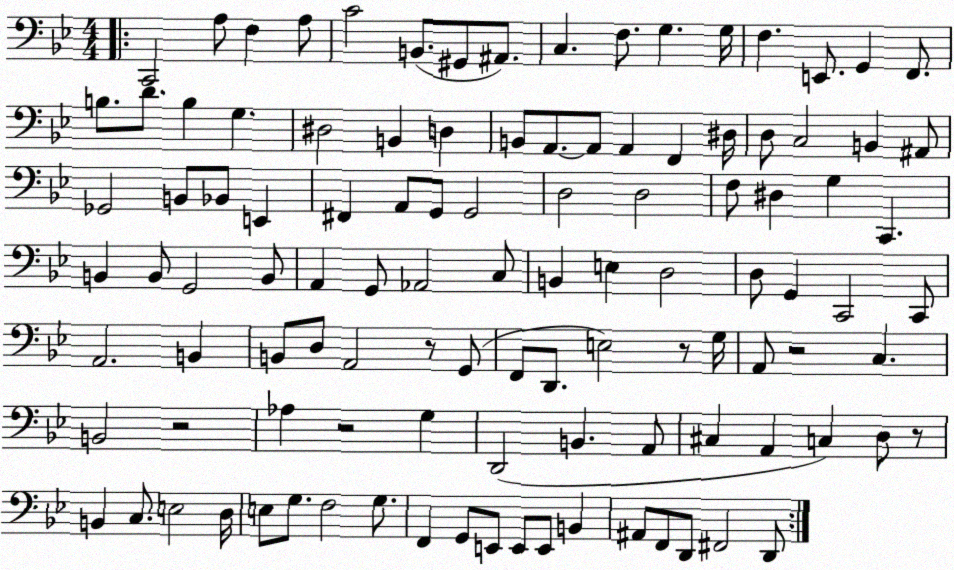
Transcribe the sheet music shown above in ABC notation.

X:1
T:
M:4/4
L:1/8
K:Bb clef=bass
|: C,,4 A, F,2 A, | C4 (=B,,3/2 ^G,, ^A,,3/2) | C,3 F,3/2 G,3 G,/2 | F,3 =E,,3/2 G,,2 F,,3/2 |
=B,3/2 D3/2 =B,2 G,3 | ^D,4 =B,,2 =D,2 | =B,, A,,3/2- A,, A,,2 F,,2 ^D,/2 | D, C,4 =B,,2 ^A,, |
_G,,4 =B,, _B,, =E,,2 | ^F,,2 A,, G,, G,,4 | D,4 D,4 | F, ^D,2 G,2 C,,3 |
=B,,2 =B,, G,,4 =B,, | A,,2 G,, _A,,4 C, | =B,,2 =E,2 D,4 | D, G,,2 C,,4 C,, |
A,,6 =B,,2 | =B,, D, A,,4 z (G,, | F,, D,,3/2 =E,4) z G,/2 | A,, z4 C,3 |
=B,,4 z4 | _A,2 z4 G,2 | (D,,4 =B,,3 A,, | ^C,2 A,,2 =C,2) D, z |
=B,,2 C,3/2 =E,4 D,/2 | =E, G,3/2 F,4 G,3/2 | F,,2 G,, =E,, =E,, =E,, =B,,2 | ^A,, F,, D,, ^F,,4 D,, :|